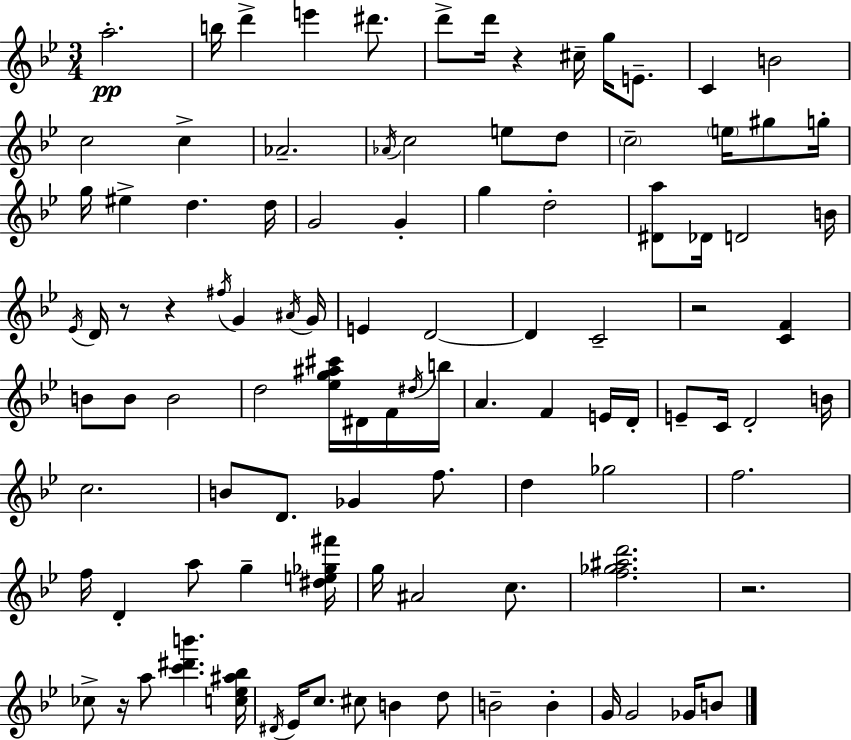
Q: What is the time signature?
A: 3/4